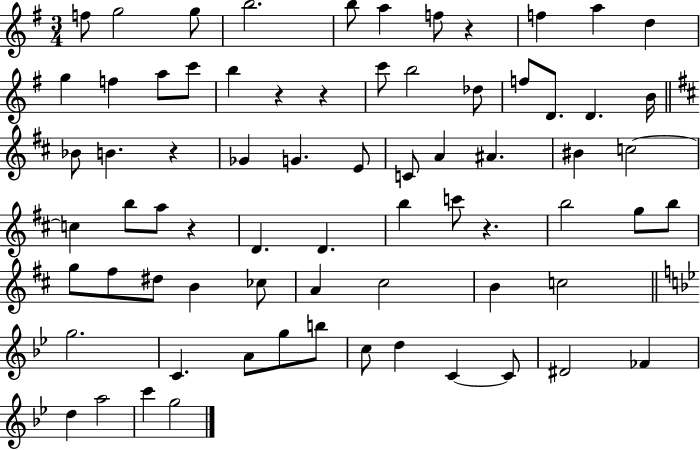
F5/e G5/h G5/e B5/h. B5/e A5/q F5/e R/q F5/q A5/q D5/q G5/q F5/q A5/e C6/e B5/q R/q R/q C6/e B5/h Db5/e F5/e D4/e. D4/q. B4/s Bb4/e B4/q. R/q Gb4/q G4/q. E4/e C4/e A4/q A#4/q. B#4/q C5/h C5/q B5/e A5/e R/q D4/q. D4/q. B5/q C6/e R/q. B5/h G5/e B5/e G5/e F#5/e D#5/e B4/q Cb5/e A4/q C#5/h B4/q C5/h G5/h. C4/q. A4/e G5/e B5/e C5/e D5/q C4/q C4/e D#4/h Fb4/q D5/q A5/h C6/q G5/h